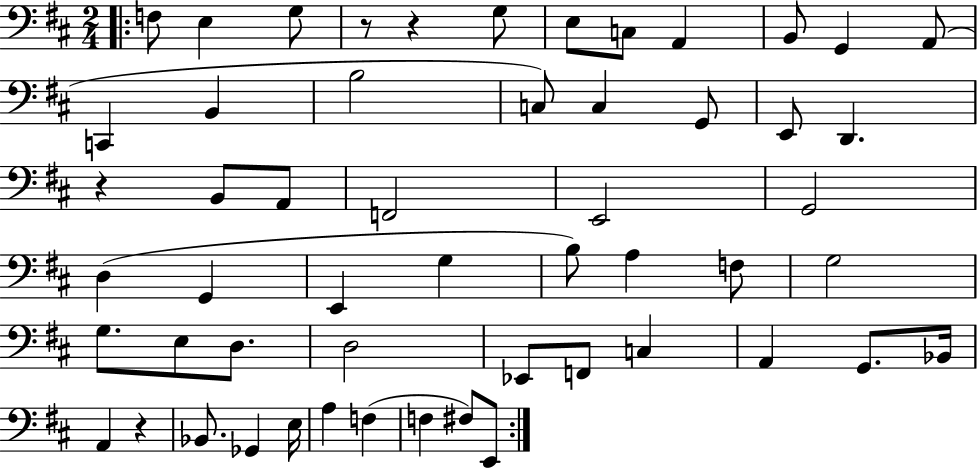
X:1
T:
M:2/4
L:1/8
K:D clef=bass
|: =F, E,2 G, | z z2 G, | E, =C, A,,2 | B,, G,,2 (A,, |
=C,,2 B,,2 | B,4 | =C,) =C,2 G,, | E,, D,,3 |
z2 B,, A,, | =F,,4 | E,,4 | G,,4 |
(D,2 G,,2 | E,,2 G,2 | B,) A,2 =F, | G,4 |
G,3/2 E, D,3/2 | D,4 | _E,, =F,, =C,2 | A,,2 G,,3/2 _B,,/2 |
A,,2 z2 | _B,,3/2 _G,,2 E,/2 | A,2 (=F,2 | =F,2 ^F,) E,, :|